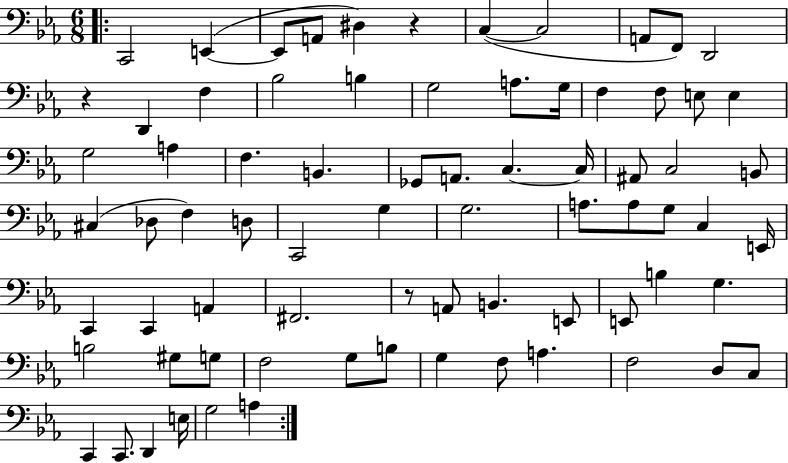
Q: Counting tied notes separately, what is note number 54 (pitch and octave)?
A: G3